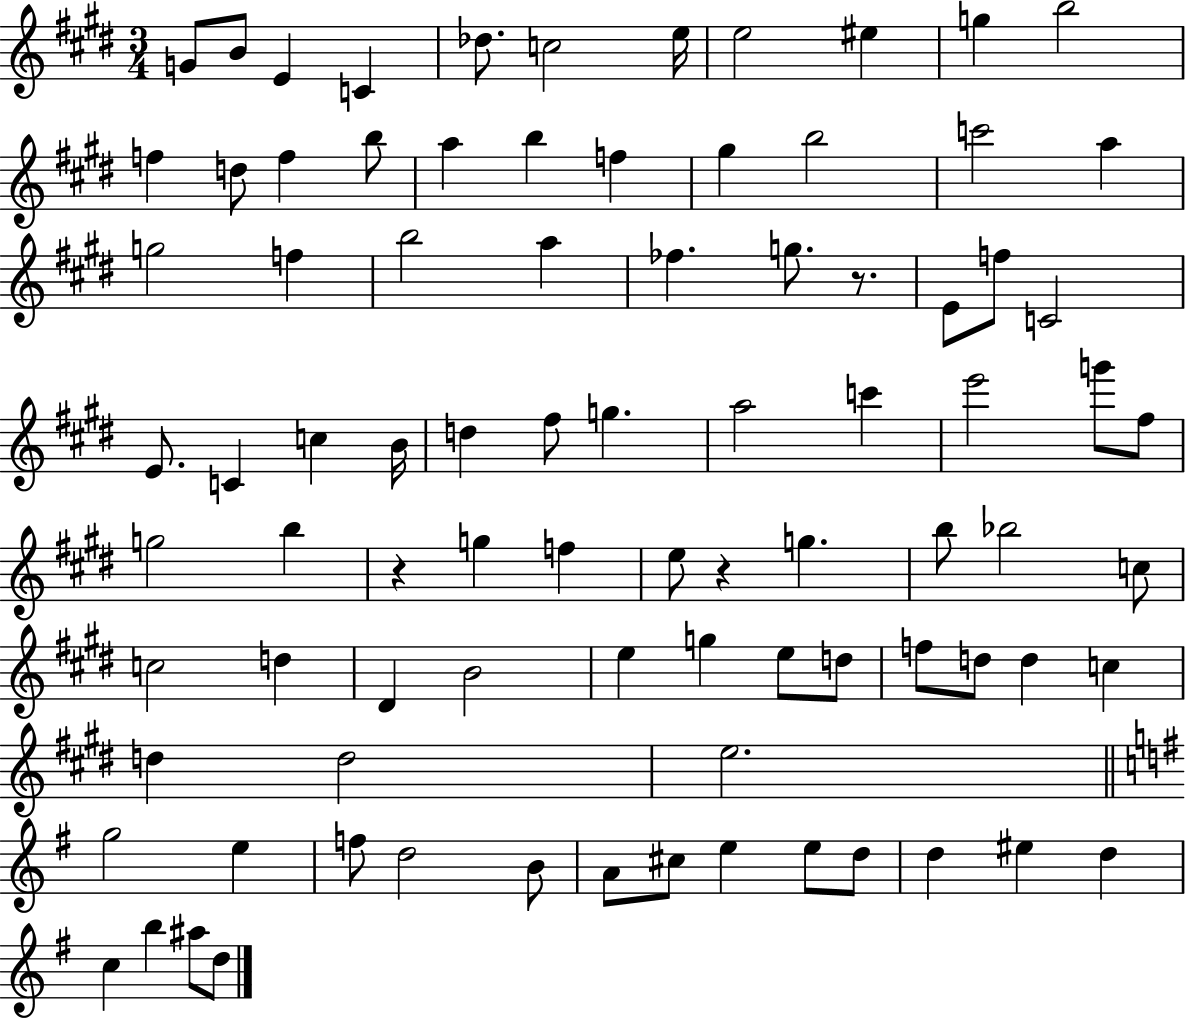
X:1
T:
M:3/4
L:1/8
K:E
=G B E2 =C2 | _d3/2 =c4 e/2 | e4 ^e2 | =g2 b4 |
=f2 =d =f2 b | a2 b2 =f2 | g2 b4 | =c'4 a2 |
=g4 =f2 | b4 a2 | _f3 =g3/2 z3/2 | E =f =C4 |
E3/2 =C2 =c2 B/2 | =d2 f =g3 | a4 =c'2 | e'4 =g' f |
=g4 b2 | z2 =g2 =f2 | e z2 =g3 | b _b4 =c |
=c4 =d2 | D2 B4 | e2 =g2 e =d | =f =d =d2 =c2 |
=d2 =d4 | e6 ||
K:G
g4 e2 | =f d4 B | A ^c e2 e d | d2 ^e2 d2 |
c2 b2 ^a d |]